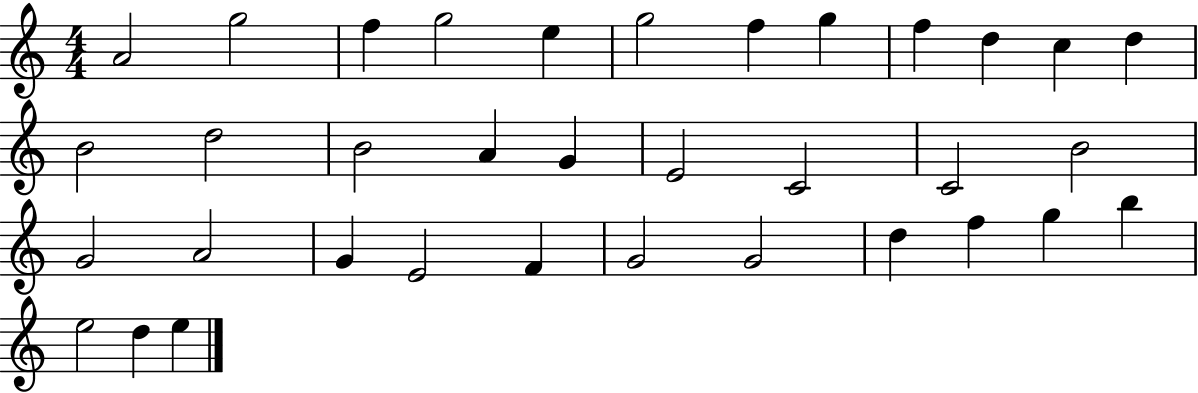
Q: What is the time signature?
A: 4/4